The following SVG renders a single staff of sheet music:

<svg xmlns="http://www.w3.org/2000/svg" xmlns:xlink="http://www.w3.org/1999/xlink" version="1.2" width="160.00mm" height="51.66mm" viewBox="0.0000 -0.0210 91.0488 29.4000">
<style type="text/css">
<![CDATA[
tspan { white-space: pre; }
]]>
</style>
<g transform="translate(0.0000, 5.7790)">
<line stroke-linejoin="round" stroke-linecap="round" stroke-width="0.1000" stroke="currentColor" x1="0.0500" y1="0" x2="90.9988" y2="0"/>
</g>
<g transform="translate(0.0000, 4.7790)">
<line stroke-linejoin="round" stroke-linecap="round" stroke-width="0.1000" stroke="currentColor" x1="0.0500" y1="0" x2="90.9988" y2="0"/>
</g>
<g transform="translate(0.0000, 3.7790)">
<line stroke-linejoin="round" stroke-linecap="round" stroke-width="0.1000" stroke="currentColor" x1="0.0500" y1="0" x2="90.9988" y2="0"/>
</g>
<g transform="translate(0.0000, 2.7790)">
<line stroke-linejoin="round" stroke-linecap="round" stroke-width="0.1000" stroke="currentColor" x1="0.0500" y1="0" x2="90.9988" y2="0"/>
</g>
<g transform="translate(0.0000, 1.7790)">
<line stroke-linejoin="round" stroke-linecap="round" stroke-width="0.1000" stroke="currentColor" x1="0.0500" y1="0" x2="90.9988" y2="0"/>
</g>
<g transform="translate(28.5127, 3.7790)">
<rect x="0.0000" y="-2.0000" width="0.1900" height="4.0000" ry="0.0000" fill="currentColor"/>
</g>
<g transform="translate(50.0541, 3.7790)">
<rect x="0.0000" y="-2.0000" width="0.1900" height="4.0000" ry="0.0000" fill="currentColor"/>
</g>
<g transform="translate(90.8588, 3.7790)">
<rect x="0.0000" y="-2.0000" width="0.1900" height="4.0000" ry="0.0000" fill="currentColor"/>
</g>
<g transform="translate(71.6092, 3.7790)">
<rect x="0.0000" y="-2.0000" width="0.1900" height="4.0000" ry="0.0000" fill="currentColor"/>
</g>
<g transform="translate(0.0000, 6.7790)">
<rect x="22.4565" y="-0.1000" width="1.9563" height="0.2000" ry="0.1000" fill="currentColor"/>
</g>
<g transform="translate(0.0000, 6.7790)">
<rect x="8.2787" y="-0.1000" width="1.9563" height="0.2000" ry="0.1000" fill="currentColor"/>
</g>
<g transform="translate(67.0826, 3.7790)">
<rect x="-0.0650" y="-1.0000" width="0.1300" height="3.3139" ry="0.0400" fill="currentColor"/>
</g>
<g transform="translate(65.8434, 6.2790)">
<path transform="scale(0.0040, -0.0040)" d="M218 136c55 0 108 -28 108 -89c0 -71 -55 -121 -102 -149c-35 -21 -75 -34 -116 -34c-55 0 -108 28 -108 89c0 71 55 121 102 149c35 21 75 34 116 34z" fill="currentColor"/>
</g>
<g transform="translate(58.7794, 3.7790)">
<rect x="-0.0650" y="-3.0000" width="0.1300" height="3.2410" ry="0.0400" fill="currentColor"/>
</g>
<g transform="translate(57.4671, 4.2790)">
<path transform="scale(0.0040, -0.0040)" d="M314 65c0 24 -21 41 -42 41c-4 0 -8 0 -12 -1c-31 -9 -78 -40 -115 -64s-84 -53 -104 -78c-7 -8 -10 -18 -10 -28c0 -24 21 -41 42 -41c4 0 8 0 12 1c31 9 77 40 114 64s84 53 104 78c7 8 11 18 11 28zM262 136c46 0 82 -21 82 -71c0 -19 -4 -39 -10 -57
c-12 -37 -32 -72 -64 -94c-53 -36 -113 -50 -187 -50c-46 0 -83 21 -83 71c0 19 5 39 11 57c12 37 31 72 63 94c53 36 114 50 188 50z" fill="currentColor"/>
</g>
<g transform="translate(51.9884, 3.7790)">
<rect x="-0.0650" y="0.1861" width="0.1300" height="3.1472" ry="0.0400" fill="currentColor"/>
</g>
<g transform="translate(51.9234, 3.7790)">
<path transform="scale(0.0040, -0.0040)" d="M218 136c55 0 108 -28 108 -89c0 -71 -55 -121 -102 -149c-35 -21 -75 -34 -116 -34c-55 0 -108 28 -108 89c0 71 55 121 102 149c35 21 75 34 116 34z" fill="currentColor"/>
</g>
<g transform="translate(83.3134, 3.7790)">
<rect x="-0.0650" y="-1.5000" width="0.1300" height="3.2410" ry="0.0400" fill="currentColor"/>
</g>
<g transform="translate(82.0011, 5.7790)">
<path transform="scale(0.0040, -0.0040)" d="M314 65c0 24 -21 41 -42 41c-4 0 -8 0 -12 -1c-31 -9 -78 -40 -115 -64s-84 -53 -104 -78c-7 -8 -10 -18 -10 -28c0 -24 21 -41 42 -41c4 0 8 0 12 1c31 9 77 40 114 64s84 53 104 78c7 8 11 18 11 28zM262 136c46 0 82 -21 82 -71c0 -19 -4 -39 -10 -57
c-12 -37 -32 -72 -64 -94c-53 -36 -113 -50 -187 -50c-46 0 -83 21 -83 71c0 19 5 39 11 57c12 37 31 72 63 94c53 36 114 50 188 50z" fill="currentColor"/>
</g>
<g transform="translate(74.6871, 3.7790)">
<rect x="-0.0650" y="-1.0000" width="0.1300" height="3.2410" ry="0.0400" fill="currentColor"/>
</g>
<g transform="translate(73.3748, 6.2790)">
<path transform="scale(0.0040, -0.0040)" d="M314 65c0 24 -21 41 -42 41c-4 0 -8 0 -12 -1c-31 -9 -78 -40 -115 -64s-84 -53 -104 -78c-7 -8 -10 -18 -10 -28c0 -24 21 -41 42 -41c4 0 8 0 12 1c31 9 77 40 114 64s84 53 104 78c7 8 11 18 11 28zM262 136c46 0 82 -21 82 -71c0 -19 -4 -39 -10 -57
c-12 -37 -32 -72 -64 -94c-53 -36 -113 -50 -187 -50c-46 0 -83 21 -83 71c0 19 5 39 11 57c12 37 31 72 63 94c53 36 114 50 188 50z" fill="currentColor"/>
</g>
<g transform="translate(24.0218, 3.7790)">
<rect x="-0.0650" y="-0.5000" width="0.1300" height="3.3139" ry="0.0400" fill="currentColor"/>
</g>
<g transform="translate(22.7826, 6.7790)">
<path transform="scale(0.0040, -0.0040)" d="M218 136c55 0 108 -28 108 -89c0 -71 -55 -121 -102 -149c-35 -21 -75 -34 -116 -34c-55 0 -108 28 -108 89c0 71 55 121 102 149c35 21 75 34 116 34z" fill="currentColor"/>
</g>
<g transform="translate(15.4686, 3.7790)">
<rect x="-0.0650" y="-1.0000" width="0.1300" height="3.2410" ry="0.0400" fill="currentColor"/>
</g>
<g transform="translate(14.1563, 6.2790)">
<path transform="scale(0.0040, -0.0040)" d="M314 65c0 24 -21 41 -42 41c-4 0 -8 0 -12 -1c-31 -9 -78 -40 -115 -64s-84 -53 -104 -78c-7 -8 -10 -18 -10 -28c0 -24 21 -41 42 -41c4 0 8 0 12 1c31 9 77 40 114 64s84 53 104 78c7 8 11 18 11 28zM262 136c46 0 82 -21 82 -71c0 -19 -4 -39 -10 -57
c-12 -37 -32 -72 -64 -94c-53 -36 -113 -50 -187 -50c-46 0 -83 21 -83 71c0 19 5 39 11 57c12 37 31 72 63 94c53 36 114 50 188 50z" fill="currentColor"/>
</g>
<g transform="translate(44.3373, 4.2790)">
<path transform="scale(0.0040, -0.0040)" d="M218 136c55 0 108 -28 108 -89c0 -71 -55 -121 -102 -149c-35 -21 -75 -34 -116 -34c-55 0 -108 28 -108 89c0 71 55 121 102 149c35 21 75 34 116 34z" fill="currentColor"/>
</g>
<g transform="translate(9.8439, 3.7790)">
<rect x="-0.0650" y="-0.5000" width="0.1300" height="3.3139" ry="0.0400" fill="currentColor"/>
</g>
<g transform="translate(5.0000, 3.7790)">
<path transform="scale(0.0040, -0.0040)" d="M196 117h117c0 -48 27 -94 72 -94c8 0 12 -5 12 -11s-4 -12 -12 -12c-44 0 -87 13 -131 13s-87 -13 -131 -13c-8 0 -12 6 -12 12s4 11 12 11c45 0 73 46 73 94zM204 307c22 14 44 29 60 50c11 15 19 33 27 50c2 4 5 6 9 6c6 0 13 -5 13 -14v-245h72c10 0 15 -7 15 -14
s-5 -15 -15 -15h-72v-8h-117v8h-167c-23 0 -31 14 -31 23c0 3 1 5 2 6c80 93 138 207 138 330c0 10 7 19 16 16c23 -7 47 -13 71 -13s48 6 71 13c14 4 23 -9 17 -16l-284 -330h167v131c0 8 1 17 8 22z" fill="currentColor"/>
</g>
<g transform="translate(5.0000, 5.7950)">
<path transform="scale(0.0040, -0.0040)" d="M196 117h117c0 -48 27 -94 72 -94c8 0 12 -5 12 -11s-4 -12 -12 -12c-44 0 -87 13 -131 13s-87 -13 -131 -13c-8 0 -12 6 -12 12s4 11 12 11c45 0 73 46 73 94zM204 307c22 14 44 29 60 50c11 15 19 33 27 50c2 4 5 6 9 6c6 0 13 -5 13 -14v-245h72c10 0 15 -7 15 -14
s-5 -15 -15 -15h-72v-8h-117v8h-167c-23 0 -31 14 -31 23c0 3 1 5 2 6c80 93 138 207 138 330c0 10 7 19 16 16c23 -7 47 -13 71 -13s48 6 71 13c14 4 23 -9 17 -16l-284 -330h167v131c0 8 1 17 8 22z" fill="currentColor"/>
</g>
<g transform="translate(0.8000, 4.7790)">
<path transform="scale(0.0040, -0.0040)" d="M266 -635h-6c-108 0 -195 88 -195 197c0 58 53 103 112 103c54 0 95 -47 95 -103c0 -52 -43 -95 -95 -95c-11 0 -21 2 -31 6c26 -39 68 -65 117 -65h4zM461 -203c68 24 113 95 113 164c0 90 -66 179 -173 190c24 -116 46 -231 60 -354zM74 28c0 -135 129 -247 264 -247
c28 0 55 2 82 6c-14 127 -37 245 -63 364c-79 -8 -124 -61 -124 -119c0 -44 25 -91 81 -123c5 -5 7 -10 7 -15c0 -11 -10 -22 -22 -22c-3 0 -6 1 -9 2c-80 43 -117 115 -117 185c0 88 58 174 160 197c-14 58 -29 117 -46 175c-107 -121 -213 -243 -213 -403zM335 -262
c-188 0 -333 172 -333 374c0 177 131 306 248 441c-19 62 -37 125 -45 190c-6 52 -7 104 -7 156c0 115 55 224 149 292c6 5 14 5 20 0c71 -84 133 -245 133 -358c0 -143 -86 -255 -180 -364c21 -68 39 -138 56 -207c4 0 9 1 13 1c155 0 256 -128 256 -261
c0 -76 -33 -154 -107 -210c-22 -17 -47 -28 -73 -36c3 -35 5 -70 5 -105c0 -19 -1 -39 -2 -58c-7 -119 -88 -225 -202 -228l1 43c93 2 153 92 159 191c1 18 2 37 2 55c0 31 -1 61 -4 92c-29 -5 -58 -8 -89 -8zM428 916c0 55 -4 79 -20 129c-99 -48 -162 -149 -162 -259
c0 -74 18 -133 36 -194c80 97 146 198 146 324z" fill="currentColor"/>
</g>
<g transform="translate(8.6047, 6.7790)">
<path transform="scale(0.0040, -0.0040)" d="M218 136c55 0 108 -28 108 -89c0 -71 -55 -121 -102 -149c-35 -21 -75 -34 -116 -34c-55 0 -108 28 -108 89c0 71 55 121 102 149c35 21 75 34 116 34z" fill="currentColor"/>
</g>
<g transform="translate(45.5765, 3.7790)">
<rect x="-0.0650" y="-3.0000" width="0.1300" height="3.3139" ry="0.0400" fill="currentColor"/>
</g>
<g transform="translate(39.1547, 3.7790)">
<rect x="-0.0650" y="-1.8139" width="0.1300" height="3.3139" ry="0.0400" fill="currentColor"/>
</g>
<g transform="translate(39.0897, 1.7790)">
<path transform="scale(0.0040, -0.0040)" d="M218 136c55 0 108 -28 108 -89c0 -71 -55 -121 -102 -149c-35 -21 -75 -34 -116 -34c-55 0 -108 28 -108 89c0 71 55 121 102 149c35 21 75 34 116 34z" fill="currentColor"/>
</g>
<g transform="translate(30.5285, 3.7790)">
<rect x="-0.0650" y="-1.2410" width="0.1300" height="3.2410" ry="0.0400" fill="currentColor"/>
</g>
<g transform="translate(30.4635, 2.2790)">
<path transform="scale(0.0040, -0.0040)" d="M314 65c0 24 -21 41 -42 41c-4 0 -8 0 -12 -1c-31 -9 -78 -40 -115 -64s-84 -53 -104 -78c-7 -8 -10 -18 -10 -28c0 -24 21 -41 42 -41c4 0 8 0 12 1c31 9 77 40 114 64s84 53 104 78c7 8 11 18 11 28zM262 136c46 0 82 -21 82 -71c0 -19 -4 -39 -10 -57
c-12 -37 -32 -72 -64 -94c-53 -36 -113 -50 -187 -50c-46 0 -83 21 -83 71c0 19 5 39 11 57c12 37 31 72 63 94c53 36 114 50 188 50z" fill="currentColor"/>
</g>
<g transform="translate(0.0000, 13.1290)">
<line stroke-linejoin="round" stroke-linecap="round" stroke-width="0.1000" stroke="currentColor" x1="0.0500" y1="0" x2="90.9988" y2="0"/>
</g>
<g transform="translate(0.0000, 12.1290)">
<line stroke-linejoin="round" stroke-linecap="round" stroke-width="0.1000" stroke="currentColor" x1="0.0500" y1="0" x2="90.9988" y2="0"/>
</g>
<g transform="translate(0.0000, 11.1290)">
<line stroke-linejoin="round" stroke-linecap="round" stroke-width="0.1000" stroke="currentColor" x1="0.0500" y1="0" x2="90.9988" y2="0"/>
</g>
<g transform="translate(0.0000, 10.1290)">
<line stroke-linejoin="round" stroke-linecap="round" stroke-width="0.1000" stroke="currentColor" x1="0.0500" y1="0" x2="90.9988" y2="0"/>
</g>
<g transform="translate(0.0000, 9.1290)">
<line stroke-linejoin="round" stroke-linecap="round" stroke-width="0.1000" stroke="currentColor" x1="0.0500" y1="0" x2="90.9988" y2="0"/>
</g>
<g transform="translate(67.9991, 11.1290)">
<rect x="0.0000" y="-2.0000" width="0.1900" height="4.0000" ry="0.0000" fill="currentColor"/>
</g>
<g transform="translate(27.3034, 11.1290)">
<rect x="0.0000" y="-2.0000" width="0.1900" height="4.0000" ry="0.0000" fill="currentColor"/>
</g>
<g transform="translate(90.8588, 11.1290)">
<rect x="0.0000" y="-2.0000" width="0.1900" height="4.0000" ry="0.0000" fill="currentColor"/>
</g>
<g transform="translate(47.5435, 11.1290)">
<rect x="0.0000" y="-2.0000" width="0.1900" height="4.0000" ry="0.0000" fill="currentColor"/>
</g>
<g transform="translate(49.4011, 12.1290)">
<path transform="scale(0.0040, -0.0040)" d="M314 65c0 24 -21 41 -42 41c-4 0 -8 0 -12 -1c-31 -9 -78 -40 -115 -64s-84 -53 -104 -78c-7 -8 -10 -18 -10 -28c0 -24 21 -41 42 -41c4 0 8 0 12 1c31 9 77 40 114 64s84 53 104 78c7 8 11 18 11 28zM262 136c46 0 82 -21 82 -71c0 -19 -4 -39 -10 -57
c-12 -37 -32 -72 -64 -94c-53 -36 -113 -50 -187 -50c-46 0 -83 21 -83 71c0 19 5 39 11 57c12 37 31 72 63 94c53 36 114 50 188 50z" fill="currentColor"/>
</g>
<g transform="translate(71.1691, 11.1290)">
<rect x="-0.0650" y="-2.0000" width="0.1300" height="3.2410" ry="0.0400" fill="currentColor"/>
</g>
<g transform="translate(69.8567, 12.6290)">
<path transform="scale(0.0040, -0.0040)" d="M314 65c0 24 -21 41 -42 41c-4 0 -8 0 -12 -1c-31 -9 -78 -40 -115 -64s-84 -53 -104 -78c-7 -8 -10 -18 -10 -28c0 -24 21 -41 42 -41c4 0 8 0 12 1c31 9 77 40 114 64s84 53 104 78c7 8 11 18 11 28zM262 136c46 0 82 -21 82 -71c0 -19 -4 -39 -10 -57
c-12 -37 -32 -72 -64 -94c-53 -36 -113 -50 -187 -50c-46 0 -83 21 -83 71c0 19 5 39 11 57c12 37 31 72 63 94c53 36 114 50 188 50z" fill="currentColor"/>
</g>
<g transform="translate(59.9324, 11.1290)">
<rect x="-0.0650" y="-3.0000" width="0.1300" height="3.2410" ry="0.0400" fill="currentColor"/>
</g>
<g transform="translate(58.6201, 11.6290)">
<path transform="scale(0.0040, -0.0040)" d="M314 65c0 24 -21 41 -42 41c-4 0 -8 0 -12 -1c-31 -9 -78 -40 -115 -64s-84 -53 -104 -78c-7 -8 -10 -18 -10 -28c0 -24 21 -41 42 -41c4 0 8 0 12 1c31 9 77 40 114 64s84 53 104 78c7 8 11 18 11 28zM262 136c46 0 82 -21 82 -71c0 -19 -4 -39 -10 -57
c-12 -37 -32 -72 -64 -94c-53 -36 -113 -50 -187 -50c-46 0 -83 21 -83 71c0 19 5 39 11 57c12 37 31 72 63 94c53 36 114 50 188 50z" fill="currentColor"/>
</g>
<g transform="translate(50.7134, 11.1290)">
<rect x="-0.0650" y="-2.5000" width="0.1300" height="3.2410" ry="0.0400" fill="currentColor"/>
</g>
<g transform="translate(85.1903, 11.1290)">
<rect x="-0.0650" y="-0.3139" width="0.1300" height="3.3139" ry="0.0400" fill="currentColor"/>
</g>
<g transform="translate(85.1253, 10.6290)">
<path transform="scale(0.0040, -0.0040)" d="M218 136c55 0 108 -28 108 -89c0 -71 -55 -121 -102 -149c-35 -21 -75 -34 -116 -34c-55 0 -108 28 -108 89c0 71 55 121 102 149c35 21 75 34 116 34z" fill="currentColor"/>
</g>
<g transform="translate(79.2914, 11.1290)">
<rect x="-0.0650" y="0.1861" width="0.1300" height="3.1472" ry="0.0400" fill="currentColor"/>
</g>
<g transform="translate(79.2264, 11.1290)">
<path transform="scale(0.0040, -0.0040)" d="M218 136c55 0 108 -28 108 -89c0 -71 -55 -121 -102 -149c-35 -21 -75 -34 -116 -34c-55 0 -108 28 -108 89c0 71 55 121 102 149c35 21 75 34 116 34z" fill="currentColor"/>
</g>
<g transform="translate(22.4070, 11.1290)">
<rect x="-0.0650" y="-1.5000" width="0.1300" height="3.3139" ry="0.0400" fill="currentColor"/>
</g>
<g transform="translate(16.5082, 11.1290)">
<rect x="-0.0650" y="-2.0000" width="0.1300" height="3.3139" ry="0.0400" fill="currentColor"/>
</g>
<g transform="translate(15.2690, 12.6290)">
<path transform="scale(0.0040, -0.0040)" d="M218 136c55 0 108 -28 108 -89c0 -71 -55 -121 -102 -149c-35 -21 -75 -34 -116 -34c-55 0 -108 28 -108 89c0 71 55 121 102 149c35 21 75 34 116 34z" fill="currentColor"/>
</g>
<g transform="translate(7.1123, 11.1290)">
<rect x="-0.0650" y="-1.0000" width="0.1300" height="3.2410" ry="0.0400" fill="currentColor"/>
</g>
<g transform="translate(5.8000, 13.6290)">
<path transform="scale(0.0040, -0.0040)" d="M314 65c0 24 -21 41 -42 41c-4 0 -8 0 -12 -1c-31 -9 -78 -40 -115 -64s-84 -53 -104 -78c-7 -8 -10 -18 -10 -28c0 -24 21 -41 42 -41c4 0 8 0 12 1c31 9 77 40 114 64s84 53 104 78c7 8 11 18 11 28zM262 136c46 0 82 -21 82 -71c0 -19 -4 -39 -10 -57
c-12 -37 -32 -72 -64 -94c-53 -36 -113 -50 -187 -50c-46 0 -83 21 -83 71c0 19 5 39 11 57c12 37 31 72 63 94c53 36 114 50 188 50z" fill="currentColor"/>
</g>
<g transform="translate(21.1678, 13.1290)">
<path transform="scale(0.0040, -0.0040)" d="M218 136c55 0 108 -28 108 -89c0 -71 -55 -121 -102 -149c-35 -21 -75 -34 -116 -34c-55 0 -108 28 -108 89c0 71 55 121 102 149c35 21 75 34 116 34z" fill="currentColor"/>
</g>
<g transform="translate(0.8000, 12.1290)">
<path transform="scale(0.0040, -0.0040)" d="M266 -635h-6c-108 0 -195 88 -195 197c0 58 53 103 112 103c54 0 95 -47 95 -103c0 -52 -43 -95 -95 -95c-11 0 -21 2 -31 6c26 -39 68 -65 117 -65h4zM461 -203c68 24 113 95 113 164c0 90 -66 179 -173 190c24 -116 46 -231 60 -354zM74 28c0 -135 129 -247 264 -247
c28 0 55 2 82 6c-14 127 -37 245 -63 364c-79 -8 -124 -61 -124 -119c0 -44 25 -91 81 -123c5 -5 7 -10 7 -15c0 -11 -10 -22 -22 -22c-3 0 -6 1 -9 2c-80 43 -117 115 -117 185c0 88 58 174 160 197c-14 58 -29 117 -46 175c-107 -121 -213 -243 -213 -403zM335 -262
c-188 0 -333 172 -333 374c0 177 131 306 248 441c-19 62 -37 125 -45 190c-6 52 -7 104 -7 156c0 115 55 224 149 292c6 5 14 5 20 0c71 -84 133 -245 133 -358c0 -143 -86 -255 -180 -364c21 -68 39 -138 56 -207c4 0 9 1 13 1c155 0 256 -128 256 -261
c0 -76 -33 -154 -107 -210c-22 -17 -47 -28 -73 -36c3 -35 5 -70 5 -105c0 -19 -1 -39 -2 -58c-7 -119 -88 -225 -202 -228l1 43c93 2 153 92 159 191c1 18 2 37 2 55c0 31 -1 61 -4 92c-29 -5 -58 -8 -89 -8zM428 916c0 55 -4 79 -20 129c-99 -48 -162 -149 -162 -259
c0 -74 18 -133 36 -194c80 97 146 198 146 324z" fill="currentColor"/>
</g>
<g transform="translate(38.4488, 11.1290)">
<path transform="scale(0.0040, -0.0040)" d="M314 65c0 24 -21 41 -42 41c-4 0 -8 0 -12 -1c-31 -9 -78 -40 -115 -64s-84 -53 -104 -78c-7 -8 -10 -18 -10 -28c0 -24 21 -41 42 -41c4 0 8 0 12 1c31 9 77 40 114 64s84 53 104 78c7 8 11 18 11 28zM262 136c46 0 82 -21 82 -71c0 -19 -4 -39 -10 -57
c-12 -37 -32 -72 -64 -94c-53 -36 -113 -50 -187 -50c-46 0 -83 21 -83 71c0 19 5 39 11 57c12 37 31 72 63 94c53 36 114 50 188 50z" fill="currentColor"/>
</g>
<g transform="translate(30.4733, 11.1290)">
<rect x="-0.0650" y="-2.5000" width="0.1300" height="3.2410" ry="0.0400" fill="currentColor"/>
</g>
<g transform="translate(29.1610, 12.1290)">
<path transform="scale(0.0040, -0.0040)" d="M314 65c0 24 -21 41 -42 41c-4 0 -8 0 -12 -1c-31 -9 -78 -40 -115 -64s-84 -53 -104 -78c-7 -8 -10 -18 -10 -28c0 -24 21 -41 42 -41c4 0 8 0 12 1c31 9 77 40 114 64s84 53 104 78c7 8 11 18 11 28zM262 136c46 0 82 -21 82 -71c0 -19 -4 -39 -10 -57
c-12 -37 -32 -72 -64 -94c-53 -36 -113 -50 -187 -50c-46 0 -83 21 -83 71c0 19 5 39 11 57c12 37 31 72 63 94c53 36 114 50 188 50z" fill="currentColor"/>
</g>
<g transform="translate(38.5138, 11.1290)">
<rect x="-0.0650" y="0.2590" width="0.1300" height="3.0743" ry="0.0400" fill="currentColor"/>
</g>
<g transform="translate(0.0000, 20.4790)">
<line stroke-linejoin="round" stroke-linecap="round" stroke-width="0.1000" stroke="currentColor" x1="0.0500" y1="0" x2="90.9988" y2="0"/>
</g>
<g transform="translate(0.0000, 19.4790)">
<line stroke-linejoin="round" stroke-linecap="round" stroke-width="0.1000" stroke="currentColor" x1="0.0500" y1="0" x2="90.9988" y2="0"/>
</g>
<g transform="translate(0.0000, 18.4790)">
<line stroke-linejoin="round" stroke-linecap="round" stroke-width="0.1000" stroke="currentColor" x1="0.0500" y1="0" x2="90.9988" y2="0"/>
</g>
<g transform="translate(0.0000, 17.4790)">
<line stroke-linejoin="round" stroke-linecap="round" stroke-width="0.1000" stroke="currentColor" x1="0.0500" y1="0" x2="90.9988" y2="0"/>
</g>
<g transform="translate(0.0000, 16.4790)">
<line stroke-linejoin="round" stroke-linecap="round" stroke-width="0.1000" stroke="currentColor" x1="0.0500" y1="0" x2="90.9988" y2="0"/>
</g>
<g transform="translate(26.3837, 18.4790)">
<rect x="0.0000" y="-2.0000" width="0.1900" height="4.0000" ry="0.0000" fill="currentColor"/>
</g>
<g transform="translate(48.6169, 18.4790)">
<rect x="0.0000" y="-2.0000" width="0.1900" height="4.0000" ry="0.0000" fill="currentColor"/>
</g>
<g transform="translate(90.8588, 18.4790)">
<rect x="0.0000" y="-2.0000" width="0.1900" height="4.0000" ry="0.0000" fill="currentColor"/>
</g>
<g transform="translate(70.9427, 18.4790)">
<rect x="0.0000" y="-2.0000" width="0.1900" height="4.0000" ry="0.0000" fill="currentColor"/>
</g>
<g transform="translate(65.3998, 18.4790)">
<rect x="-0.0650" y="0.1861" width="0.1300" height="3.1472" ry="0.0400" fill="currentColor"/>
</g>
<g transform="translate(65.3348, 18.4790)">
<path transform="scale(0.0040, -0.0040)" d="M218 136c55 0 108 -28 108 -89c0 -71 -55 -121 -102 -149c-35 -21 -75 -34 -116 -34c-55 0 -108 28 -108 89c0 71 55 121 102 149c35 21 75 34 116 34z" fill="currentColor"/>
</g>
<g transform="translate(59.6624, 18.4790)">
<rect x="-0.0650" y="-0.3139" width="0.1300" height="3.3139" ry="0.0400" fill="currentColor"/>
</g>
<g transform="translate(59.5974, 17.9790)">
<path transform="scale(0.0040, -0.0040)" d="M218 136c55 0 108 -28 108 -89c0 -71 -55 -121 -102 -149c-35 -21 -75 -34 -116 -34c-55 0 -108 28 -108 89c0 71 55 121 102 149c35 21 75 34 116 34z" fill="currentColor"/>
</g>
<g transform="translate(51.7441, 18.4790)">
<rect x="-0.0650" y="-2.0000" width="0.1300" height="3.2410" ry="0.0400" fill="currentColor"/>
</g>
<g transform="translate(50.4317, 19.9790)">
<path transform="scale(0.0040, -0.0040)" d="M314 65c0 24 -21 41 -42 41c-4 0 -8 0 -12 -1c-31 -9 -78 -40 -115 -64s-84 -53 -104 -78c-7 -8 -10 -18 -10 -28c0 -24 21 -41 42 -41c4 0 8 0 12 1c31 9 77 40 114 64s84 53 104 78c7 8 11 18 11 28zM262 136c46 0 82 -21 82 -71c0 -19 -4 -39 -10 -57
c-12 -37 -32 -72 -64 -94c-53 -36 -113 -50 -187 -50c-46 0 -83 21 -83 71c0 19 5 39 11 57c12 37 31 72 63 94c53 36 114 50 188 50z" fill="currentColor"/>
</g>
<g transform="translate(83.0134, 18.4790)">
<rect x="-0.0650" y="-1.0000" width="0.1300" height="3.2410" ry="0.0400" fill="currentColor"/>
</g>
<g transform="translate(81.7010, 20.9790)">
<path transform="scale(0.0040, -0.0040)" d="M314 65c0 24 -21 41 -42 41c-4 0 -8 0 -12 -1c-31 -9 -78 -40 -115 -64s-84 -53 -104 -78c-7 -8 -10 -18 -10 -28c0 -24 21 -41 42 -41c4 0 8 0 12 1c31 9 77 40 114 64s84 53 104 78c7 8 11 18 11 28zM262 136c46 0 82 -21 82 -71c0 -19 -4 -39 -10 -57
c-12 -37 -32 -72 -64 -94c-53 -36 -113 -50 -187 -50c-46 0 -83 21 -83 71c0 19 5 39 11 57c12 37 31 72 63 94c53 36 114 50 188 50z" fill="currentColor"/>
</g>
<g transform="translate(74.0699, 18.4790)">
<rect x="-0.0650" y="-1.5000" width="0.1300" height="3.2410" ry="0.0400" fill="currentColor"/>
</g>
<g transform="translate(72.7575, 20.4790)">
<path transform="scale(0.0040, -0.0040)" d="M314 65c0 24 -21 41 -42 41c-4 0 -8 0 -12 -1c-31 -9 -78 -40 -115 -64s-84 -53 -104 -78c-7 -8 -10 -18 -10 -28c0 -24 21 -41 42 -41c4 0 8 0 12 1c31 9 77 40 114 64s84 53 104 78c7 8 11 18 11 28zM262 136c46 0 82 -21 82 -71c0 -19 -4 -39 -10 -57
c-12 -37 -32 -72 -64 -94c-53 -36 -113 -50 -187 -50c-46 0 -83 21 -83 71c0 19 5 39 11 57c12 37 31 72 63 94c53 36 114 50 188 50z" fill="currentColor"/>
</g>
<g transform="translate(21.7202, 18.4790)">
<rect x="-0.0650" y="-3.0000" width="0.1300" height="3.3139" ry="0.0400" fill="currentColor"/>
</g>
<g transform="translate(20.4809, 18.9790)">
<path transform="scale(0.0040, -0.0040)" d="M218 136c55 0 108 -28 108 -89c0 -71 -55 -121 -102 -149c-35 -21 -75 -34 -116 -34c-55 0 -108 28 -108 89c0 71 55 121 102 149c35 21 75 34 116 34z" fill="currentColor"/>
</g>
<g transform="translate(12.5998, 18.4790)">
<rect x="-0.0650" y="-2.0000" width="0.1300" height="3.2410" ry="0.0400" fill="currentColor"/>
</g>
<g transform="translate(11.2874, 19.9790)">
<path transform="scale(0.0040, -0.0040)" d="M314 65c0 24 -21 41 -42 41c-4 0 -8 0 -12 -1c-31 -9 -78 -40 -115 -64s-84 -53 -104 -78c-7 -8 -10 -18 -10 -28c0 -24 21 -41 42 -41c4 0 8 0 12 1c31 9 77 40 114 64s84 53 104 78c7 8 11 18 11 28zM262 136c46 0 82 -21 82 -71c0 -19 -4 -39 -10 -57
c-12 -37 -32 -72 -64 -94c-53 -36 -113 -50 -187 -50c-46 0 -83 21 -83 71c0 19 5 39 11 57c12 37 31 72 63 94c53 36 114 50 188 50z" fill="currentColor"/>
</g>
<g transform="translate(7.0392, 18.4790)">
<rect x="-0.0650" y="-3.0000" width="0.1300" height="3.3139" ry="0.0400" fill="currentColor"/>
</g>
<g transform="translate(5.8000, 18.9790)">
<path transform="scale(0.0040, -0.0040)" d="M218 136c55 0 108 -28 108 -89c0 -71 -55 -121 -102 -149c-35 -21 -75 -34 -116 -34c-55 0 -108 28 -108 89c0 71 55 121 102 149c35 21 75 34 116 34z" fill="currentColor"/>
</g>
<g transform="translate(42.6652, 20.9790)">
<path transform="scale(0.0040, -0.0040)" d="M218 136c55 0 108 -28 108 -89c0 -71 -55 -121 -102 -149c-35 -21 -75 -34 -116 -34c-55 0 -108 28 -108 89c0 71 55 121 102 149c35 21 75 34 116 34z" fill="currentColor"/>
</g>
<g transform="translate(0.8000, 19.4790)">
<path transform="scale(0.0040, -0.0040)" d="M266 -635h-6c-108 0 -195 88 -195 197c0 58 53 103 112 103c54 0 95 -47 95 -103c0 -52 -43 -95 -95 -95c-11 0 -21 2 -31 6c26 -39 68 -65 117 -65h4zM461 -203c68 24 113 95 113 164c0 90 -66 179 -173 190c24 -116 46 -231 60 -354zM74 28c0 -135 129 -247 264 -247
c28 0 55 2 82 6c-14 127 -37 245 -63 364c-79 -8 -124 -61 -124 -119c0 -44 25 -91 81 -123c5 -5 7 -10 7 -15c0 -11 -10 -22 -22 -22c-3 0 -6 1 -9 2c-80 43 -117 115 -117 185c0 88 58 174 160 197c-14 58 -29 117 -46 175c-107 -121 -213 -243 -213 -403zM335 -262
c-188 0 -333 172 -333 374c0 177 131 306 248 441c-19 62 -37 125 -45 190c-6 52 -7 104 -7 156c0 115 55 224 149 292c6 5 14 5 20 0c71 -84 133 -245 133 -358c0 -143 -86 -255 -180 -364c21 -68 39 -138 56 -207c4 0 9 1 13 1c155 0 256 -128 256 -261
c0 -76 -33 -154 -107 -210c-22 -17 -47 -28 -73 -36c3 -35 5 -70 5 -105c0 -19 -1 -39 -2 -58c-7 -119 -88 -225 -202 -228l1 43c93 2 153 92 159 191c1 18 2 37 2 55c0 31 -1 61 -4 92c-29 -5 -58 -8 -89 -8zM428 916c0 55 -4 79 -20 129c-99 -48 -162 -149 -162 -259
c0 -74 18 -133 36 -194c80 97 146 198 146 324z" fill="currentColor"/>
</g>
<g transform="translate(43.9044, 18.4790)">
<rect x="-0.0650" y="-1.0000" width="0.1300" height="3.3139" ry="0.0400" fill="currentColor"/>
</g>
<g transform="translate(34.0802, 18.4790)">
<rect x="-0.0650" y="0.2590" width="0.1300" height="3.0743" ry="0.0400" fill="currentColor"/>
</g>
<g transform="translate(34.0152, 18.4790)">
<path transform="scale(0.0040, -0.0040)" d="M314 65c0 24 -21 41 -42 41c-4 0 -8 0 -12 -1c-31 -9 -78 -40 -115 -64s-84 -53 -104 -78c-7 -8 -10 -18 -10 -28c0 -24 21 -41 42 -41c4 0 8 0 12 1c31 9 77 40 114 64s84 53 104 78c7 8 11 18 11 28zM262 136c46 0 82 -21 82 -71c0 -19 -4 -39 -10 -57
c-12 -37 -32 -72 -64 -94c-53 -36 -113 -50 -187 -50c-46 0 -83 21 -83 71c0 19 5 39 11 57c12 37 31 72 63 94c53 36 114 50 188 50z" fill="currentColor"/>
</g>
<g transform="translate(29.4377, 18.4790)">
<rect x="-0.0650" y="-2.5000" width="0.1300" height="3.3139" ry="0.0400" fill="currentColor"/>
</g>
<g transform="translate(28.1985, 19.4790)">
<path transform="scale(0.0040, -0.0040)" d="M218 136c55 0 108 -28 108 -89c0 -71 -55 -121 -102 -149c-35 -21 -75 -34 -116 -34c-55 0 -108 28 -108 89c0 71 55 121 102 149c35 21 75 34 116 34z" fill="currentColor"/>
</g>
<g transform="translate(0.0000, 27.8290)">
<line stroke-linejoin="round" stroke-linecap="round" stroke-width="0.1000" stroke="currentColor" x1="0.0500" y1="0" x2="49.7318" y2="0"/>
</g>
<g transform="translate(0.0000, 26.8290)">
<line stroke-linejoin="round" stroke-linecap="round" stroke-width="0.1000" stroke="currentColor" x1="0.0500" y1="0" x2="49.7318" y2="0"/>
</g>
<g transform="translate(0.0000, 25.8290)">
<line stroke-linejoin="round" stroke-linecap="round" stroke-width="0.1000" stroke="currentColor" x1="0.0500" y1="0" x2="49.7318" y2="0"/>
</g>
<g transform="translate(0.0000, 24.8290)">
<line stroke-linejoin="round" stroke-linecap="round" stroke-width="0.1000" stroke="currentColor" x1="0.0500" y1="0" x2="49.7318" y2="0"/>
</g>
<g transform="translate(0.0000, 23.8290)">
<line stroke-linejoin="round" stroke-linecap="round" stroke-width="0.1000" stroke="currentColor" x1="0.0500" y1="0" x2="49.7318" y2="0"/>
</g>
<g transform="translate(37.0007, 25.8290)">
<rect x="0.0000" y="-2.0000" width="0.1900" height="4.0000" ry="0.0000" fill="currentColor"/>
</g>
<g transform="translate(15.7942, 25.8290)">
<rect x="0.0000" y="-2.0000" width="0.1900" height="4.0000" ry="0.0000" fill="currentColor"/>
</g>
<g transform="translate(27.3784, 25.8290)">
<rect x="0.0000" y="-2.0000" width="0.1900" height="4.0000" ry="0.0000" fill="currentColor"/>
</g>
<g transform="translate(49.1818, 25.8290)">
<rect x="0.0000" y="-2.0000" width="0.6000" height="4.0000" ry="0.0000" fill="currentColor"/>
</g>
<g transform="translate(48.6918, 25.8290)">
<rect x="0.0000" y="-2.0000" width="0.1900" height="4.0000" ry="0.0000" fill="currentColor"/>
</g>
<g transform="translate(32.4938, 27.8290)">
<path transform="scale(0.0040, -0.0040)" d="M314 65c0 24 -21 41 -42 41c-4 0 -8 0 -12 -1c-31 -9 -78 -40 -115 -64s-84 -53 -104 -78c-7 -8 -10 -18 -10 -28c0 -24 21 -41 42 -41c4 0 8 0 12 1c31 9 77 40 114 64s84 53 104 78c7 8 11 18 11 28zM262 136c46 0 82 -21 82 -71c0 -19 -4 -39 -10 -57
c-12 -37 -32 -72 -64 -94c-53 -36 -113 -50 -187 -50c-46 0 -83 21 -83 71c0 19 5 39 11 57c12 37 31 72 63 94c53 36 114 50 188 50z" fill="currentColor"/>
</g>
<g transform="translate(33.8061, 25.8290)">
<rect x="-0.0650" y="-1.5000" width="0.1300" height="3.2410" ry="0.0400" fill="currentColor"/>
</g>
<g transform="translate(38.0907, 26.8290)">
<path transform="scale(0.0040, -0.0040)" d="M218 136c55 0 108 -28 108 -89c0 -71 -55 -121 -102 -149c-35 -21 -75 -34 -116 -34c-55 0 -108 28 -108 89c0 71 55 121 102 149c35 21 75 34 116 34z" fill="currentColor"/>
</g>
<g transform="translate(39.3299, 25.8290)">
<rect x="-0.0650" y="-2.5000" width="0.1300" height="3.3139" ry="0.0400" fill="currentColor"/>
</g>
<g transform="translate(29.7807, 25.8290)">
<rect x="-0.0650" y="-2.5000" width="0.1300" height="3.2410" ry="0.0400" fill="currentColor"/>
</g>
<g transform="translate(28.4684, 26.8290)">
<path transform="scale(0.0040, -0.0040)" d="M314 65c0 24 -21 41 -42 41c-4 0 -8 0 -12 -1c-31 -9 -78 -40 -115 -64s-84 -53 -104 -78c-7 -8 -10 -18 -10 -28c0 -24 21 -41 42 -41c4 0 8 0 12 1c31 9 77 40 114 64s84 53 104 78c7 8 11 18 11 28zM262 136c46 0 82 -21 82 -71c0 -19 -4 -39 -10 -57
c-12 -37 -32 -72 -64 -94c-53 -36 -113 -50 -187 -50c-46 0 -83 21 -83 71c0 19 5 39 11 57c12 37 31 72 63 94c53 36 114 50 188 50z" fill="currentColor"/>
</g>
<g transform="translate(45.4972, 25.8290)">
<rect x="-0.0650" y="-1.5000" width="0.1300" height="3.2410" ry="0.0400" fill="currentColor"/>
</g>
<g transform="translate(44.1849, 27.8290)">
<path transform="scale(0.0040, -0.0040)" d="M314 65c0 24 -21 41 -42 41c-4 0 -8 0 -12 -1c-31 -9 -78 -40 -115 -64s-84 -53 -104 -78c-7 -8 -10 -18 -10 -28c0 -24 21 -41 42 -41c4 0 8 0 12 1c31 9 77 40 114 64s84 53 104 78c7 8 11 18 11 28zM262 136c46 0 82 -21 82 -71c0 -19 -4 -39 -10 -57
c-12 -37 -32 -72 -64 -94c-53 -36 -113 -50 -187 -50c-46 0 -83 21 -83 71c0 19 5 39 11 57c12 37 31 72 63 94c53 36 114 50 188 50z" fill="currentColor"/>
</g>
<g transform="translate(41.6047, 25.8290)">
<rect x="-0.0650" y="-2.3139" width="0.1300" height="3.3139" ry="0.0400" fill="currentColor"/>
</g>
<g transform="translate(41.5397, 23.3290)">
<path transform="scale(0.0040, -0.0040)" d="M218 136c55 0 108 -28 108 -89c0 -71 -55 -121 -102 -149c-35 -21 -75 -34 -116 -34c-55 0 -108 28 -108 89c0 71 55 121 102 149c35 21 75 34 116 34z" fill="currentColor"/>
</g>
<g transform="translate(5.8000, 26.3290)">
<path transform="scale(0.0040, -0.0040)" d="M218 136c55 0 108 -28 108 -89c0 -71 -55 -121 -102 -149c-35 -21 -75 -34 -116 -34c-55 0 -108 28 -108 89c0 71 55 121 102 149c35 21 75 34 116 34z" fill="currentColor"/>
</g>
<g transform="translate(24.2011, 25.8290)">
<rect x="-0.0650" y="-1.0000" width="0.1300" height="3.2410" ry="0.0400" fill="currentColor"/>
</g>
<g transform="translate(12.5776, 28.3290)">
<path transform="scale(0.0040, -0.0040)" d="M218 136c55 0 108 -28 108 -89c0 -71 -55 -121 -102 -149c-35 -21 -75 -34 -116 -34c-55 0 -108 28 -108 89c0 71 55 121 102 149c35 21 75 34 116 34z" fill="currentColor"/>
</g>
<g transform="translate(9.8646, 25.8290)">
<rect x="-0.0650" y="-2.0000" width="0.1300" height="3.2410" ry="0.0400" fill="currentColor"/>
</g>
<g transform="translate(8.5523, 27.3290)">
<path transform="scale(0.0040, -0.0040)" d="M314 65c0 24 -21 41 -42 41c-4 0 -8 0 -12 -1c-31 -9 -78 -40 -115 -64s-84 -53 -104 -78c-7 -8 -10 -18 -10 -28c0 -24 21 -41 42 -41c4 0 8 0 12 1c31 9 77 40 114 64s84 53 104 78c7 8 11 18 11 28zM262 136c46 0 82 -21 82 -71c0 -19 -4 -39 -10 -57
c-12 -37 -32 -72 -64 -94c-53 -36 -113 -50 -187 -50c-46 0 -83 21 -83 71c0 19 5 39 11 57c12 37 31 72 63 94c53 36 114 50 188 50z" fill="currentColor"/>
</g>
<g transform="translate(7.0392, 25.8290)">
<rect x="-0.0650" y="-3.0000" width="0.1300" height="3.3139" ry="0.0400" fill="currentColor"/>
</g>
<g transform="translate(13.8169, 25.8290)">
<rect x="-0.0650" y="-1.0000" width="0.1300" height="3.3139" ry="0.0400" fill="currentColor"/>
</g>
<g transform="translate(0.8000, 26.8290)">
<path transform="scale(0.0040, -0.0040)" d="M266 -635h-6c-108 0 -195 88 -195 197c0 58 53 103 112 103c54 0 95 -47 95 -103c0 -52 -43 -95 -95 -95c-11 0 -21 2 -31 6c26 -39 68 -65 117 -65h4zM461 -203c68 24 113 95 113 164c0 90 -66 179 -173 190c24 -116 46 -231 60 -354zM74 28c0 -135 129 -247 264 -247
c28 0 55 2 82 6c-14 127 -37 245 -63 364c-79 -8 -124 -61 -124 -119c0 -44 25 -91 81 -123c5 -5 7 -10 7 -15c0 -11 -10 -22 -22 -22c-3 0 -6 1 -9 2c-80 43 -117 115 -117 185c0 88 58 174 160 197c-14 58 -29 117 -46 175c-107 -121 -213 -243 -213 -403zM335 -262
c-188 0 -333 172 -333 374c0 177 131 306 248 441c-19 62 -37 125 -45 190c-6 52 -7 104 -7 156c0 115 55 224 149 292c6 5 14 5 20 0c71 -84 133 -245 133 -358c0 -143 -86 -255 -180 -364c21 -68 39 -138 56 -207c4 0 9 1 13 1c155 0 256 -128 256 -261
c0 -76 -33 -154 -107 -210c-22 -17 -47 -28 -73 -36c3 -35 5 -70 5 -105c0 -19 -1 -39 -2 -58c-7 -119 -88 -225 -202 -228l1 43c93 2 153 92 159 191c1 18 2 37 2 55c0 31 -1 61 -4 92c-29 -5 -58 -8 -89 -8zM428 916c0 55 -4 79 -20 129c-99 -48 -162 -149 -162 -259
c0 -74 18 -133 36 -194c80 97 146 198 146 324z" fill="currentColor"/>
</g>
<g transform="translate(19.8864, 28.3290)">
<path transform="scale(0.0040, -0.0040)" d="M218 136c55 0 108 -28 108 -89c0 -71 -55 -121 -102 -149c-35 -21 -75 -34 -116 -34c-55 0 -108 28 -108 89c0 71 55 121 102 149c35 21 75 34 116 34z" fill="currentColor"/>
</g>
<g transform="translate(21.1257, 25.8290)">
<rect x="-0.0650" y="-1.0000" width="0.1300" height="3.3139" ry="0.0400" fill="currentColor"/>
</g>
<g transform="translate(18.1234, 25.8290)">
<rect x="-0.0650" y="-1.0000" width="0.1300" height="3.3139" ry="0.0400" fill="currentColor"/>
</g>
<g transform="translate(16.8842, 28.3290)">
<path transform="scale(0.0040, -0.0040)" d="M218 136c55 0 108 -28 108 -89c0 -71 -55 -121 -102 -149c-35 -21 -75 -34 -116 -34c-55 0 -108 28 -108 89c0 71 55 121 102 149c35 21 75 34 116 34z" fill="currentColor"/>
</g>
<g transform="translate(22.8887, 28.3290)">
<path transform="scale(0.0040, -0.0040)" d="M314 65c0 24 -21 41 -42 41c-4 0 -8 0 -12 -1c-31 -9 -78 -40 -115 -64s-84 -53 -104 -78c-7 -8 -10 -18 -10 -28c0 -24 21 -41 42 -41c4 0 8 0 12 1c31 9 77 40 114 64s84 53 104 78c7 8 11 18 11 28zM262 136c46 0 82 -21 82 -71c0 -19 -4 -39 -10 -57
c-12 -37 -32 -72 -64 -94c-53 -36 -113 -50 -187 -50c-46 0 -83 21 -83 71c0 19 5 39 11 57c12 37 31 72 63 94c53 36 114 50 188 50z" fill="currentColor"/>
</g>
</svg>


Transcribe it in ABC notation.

X:1
T:
M:4/4
L:1/8
K:C
C2 D4 C2 | e4 f2 A2 | B2 A4 D2 | D4 E4 |
D4 F2 E2 | G4 B4 | G4 A4 | F4 B2 c2 |
A2 F4 A2 | G2 B4 D2 | F4 c2 B2 | E4 D4 |
A2 F4 D2 | D2 D2 D4 | G4 E4 | G2 g2 E4 |]